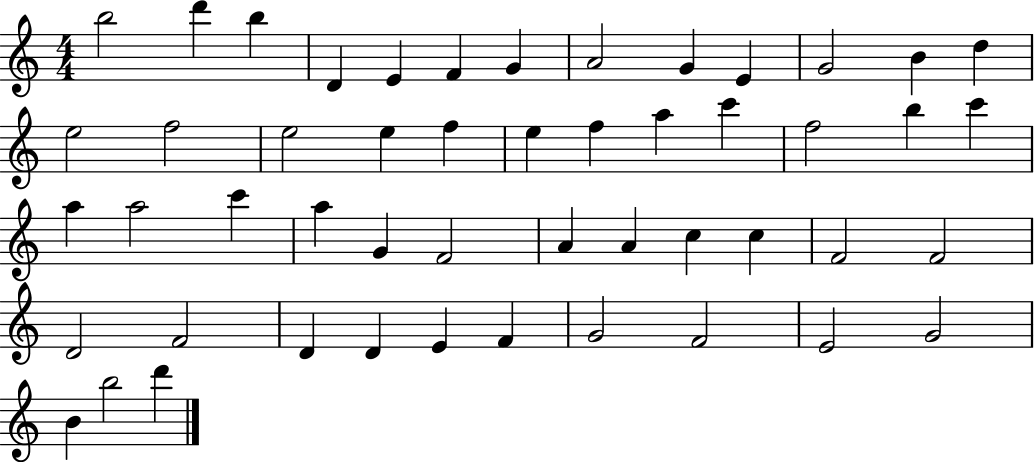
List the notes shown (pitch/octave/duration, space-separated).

B5/h D6/q B5/q D4/q E4/q F4/q G4/q A4/h G4/q E4/q G4/h B4/q D5/q E5/h F5/h E5/h E5/q F5/q E5/q F5/q A5/q C6/q F5/h B5/q C6/q A5/q A5/h C6/q A5/q G4/q F4/h A4/q A4/q C5/q C5/q F4/h F4/h D4/h F4/h D4/q D4/q E4/q F4/q G4/h F4/h E4/h G4/h B4/q B5/h D6/q